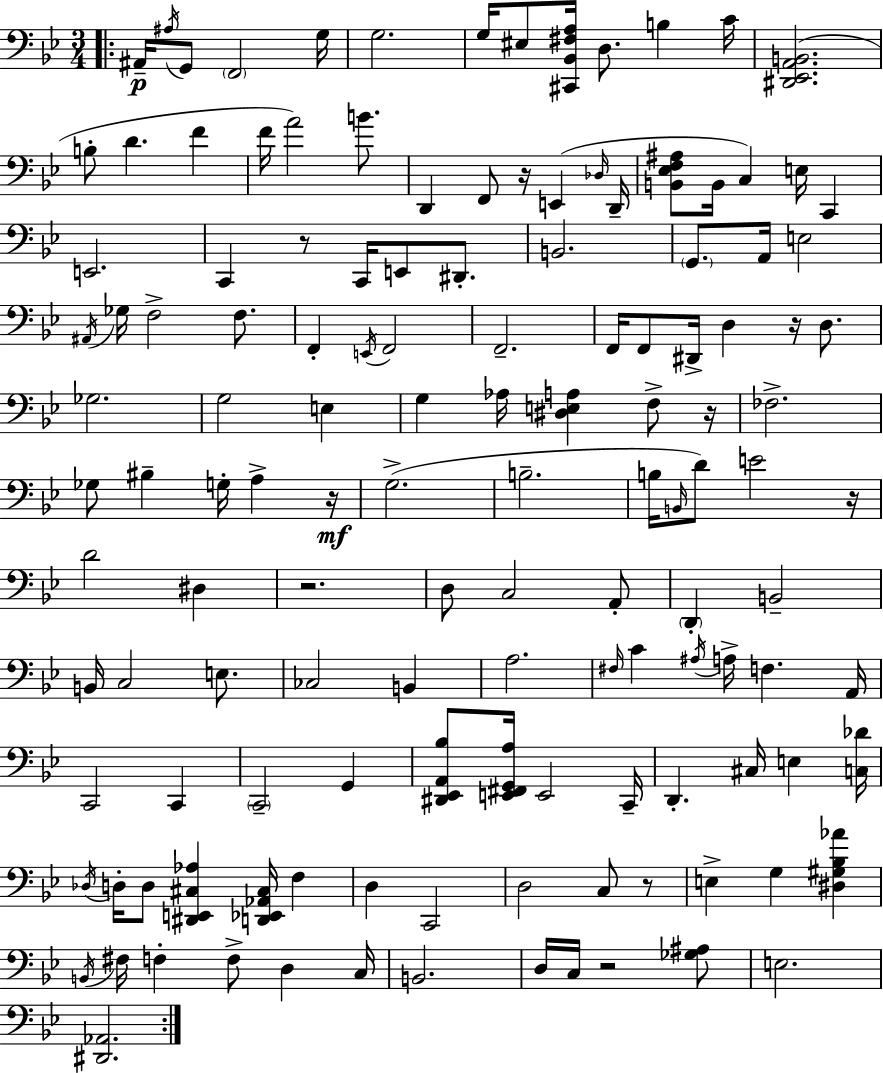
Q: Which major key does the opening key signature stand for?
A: Bb major